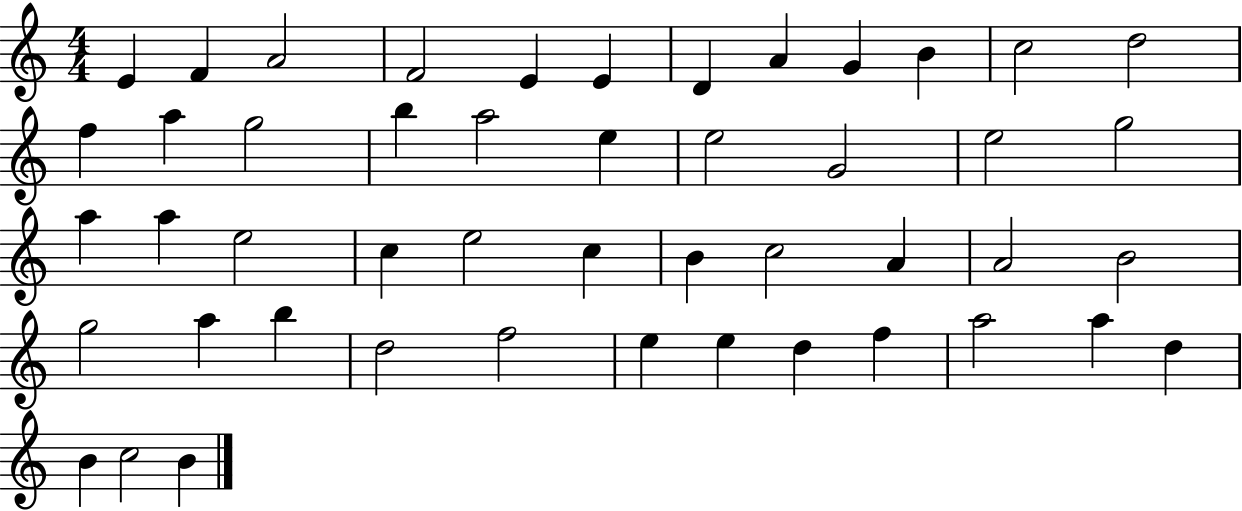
E4/q F4/q A4/h F4/h E4/q E4/q D4/q A4/q G4/q B4/q C5/h D5/h F5/q A5/q G5/h B5/q A5/h E5/q E5/h G4/h E5/h G5/h A5/q A5/q E5/h C5/q E5/h C5/q B4/q C5/h A4/q A4/h B4/h G5/h A5/q B5/q D5/h F5/h E5/q E5/q D5/q F5/q A5/h A5/q D5/q B4/q C5/h B4/q